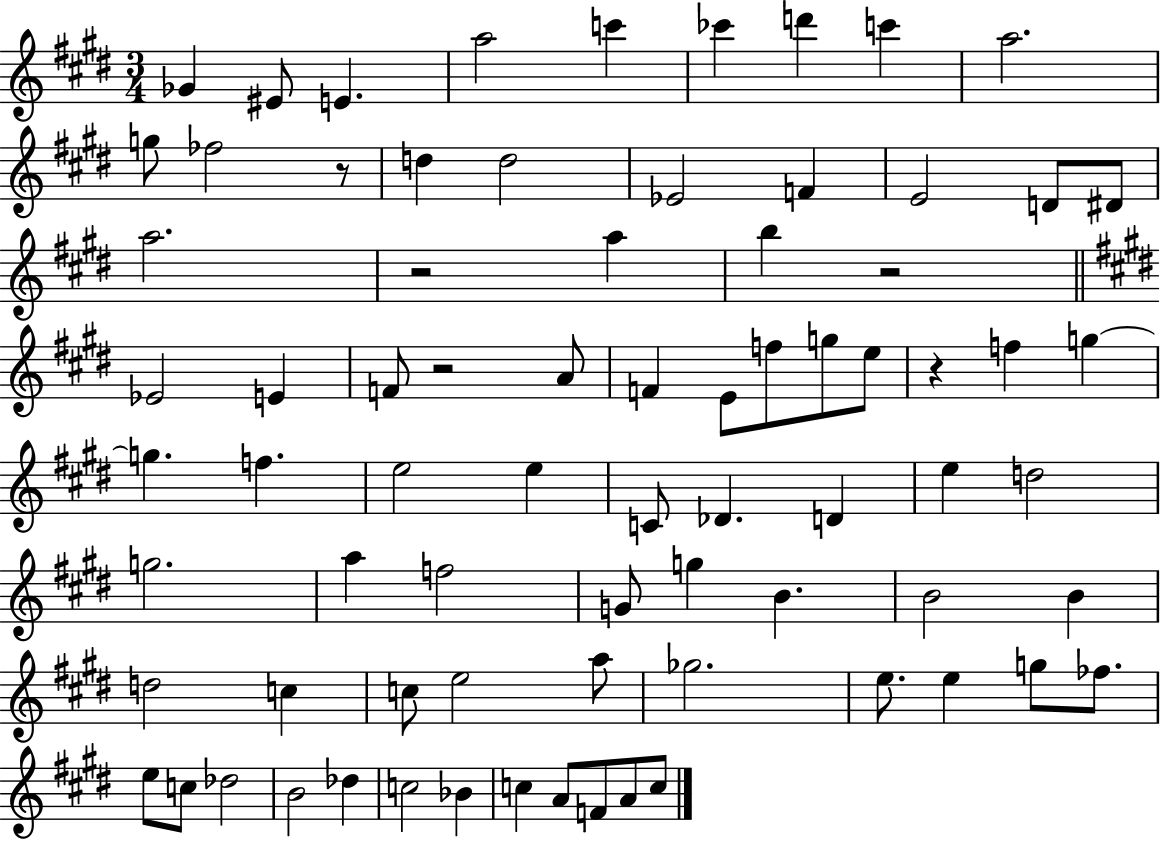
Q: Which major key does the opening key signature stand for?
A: E major